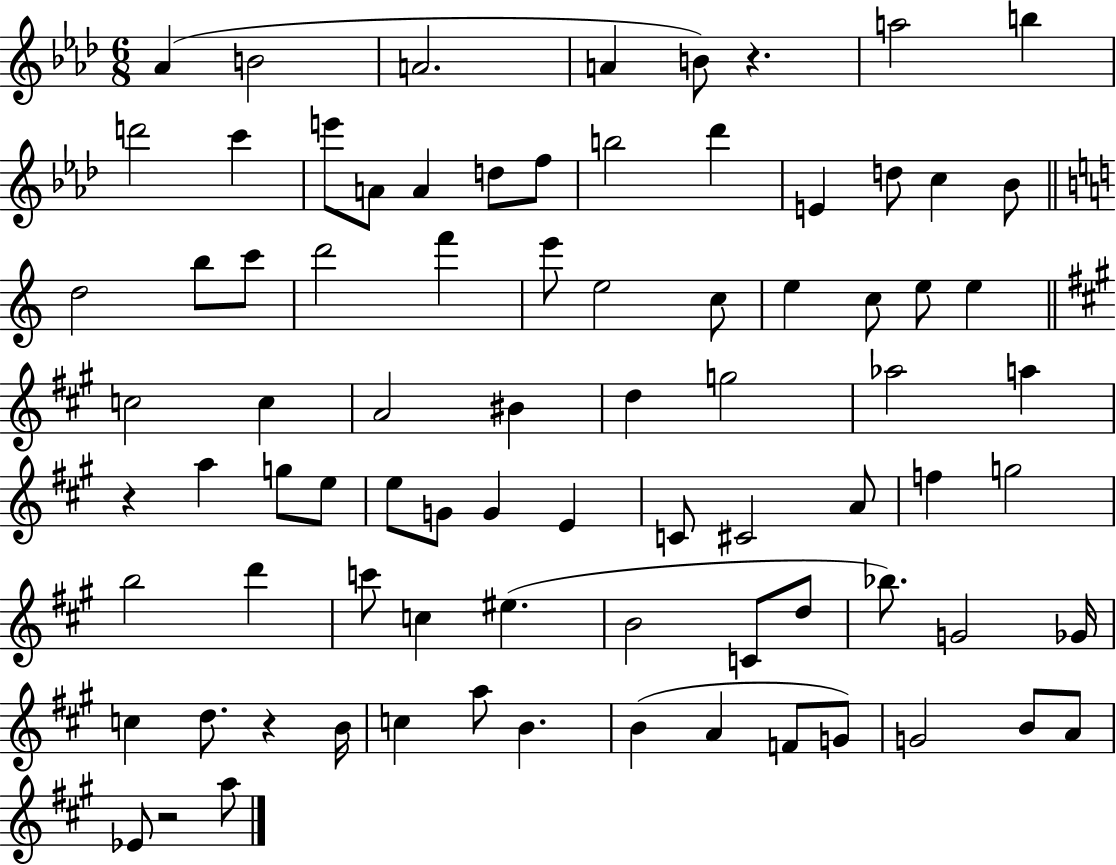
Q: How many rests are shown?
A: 4